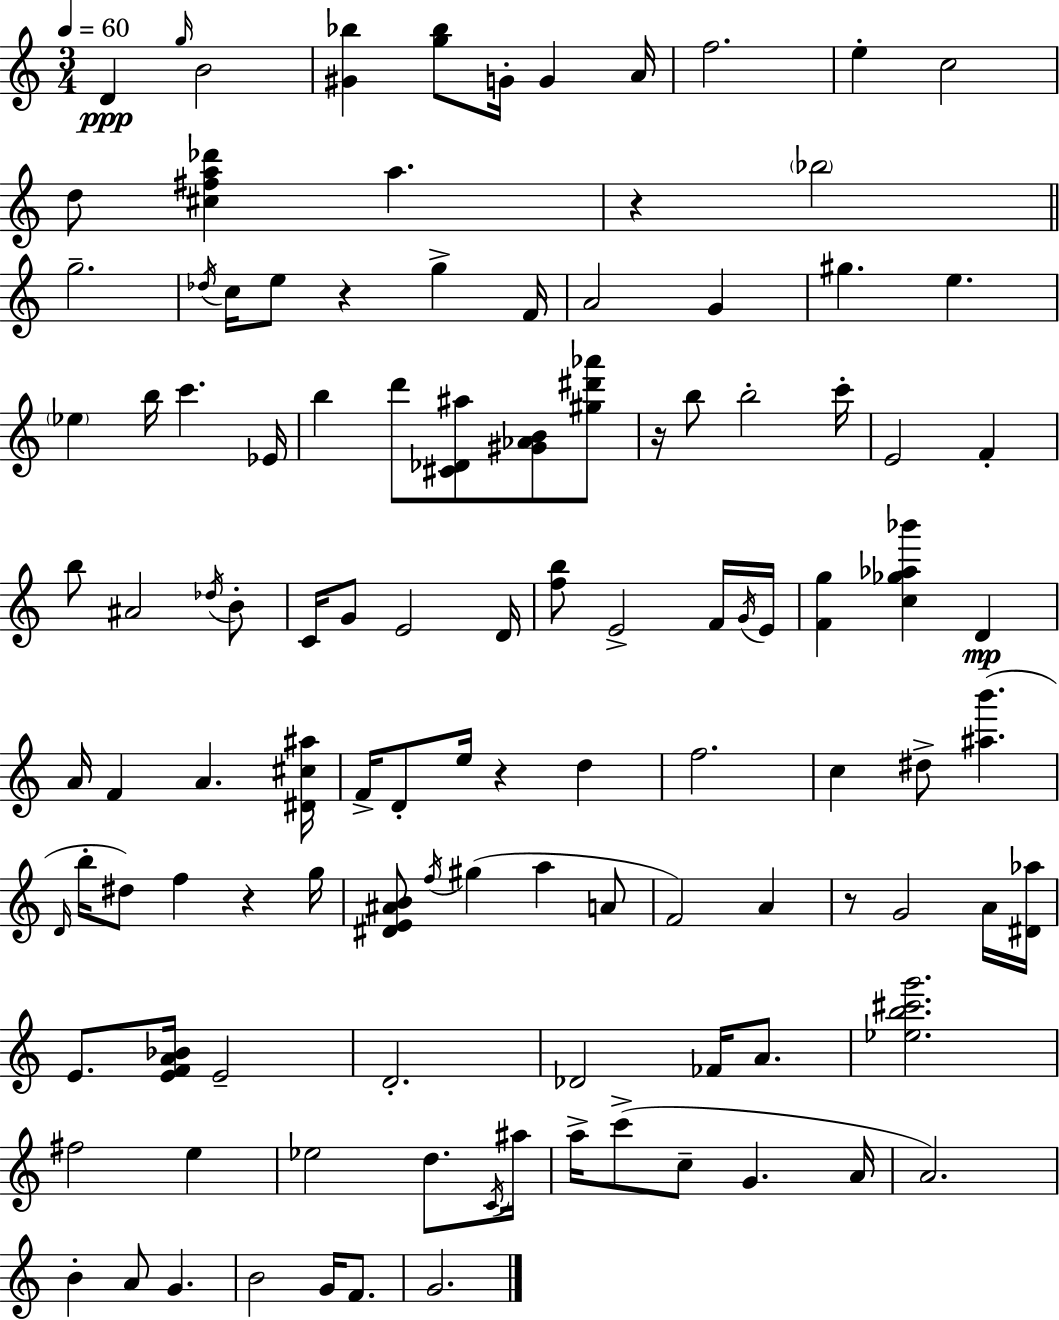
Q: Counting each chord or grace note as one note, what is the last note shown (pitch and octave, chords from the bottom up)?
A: G4